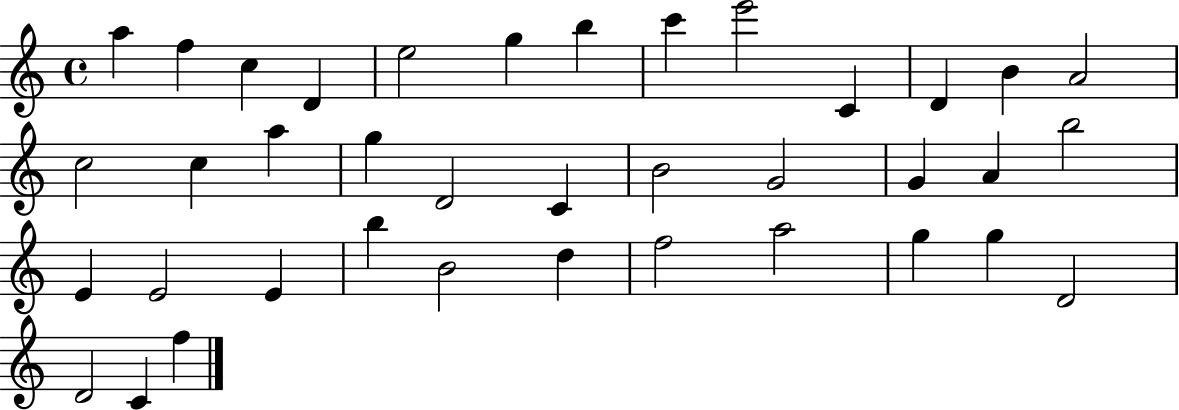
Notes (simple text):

A5/q F5/q C5/q D4/q E5/h G5/q B5/q C6/q E6/h C4/q D4/q B4/q A4/h C5/h C5/q A5/q G5/q D4/h C4/q B4/h G4/h G4/q A4/q B5/h E4/q E4/h E4/q B5/q B4/h D5/q F5/h A5/h G5/q G5/q D4/h D4/h C4/q F5/q